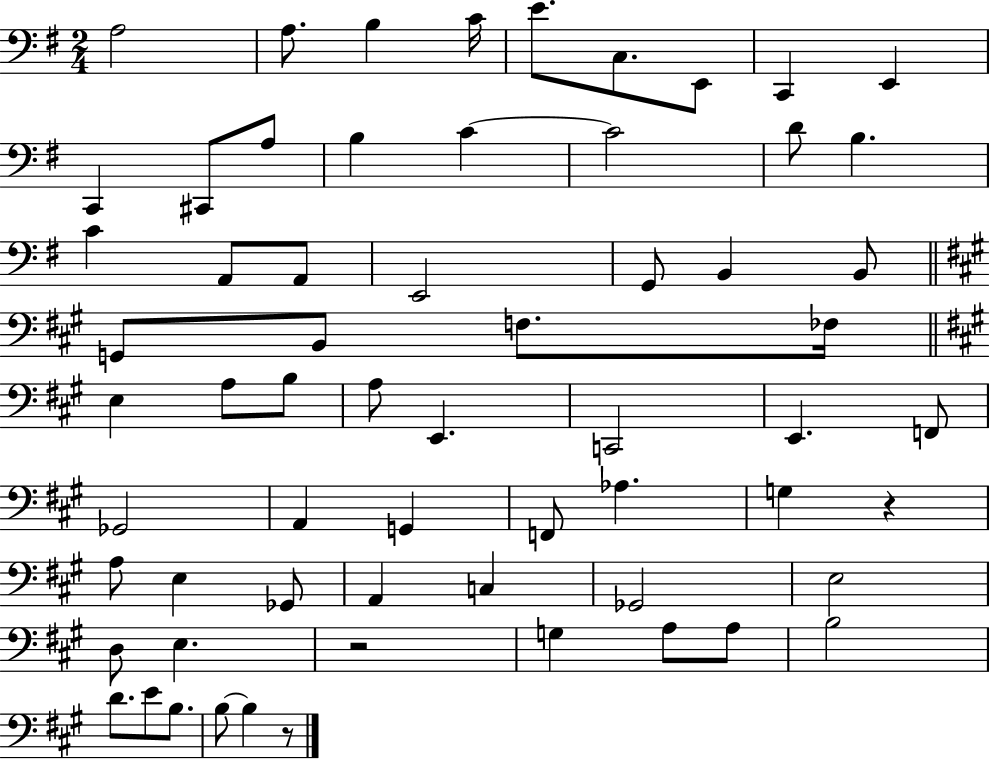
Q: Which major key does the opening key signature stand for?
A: G major